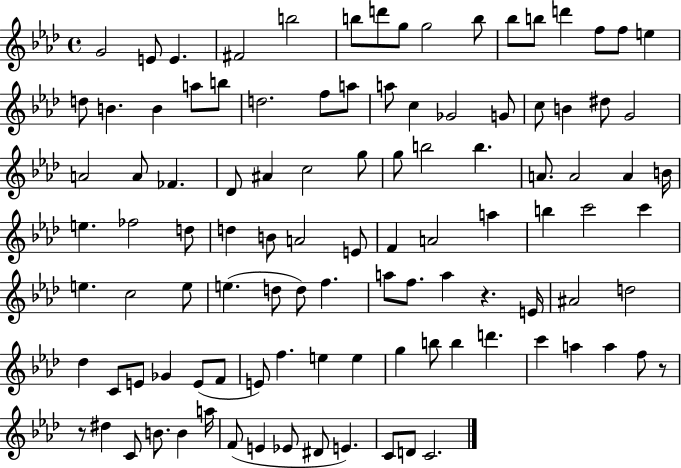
G4/h E4/e E4/q. F#4/h B5/h B5/e D6/e G5/e G5/h B5/e Bb5/e B5/e D6/q F5/e F5/e E5/q D5/e B4/q. B4/q A5/e B5/e D5/h. F5/e A5/e A5/e C5/q Gb4/h G4/e C5/e B4/q D#5/e G4/h A4/h A4/e Fb4/q. Db4/e A#4/q C5/h G5/e G5/e B5/h B5/q. A4/e. A4/h A4/q B4/s E5/q. Fb5/h D5/e D5/q B4/e A4/h E4/e F4/q A4/h A5/q B5/q C6/h C6/q E5/q. C5/h E5/e E5/q. D5/e D5/e F5/q. A5/e F5/e. A5/q R/q. E4/s A#4/h D5/h Db5/q C4/e E4/e Gb4/q E4/e F4/e E4/e F5/q. E5/q E5/q G5/q B5/e B5/q D6/q. C6/q A5/q A5/q F5/e R/e R/e D#5/q C4/e B4/e. B4/q A5/s F4/e E4/q Eb4/e D#4/e E4/q. C4/e D4/e C4/h.